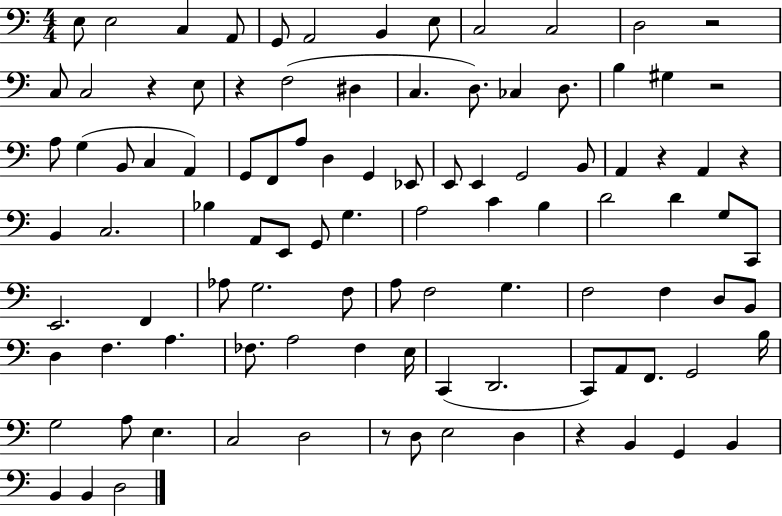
E3/e E3/h C3/q A2/e G2/e A2/h B2/q E3/e C3/h C3/h D3/h R/h C3/e C3/h R/q E3/e R/q F3/h D#3/q C3/q. D3/e. Cb3/q D3/e. B3/q G#3/q R/h A3/e G3/q B2/e C3/q A2/q G2/e F2/e A3/e D3/q G2/q Eb2/e E2/e E2/q G2/h B2/e A2/q R/q A2/q R/q B2/q C3/h. Bb3/q A2/e E2/e G2/e G3/q. A3/h C4/q B3/q D4/h D4/q G3/e C2/e E2/h. F2/q Ab3/e G3/h. F3/e A3/e F3/h G3/q. F3/h F3/q D3/e B2/e D3/q F3/q. A3/q. Fb3/e. A3/h Fb3/q E3/s C2/q D2/h. C2/e A2/e F2/e. G2/h B3/s G3/h A3/e E3/q. C3/h D3/h R/e D3/e E3/h D3/q R/q B2/q G2/q B2/q B2/q B2/q D3/h